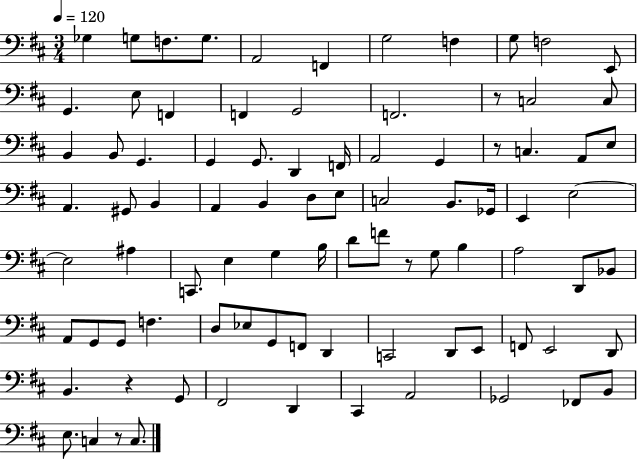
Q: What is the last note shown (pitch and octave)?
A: C3